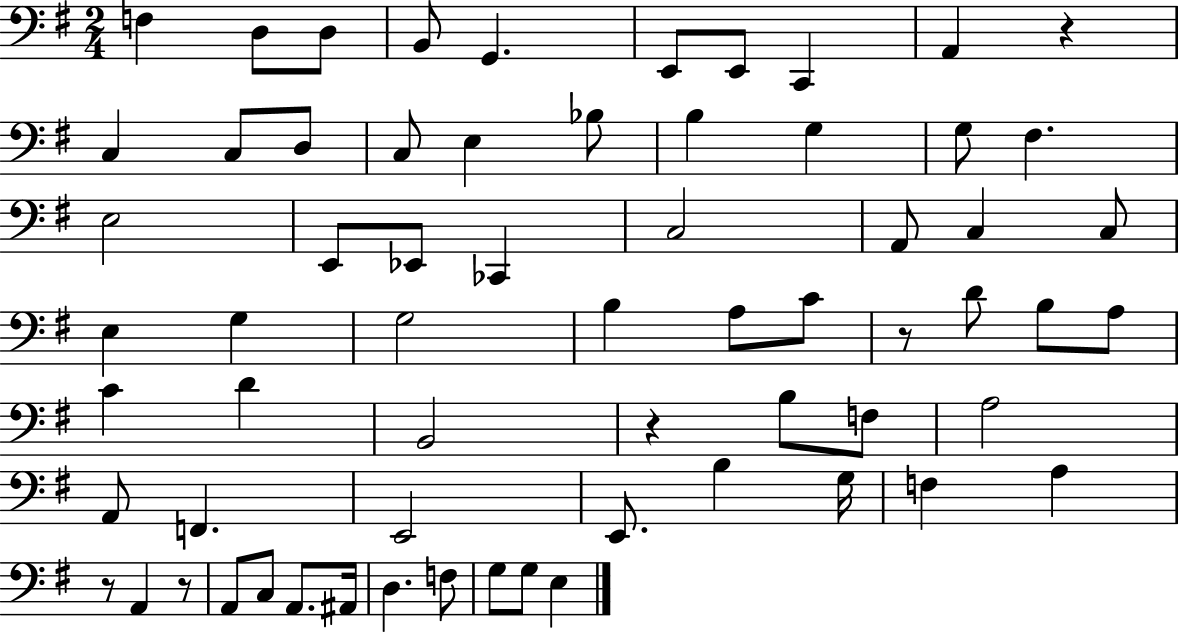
F3/q D3/e D3/e B2/e G2/q. E2/e E2/e C2/q A2/q R/q C3/q C3/e D3/e C3/e E3/q Bb3/e B3/q G3/q G3/e F#3/q. E3/h E2/e Eb2/e Cb2/q C3/h A2/e C3/q C3/e E3/q G3/q G3/h B3/q A3/e C4/e R/e D4/e B3/e A3/e C4/q D4/q B2/h R/q B3/e F3/e A3/h A2/e F2/q. E2/h E2/e. B3/q G3/s F3/q A3/q R/e A2/q R/e A2/e C3/e A2/e. A#2/s D3/q. F3/e G3/e G3/e E3/q